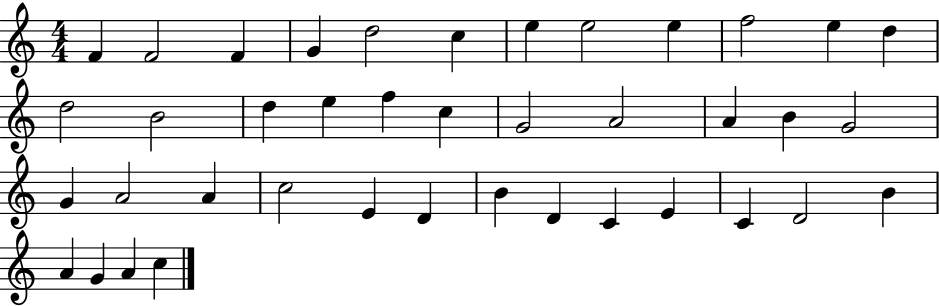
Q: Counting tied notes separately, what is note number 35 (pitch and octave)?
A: D4